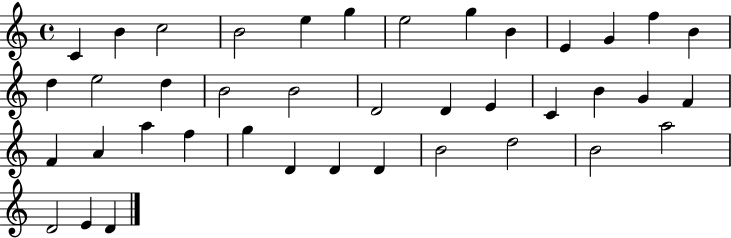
X:1
T:
M:C
L:1/8
K:C
C2 B2 c4 | B4 e2 g2 | e4 g2 B2 | E2 G2 f2 B2 |
d2 e4 d2 | B4 B4 | D4 D2 E2 | C2 B2 G2 F2 |
F2 A2 a2 f2 | g2 D2 D2 D2 | B4 d4 | B4 a4 |
D4 E2 D2 |]